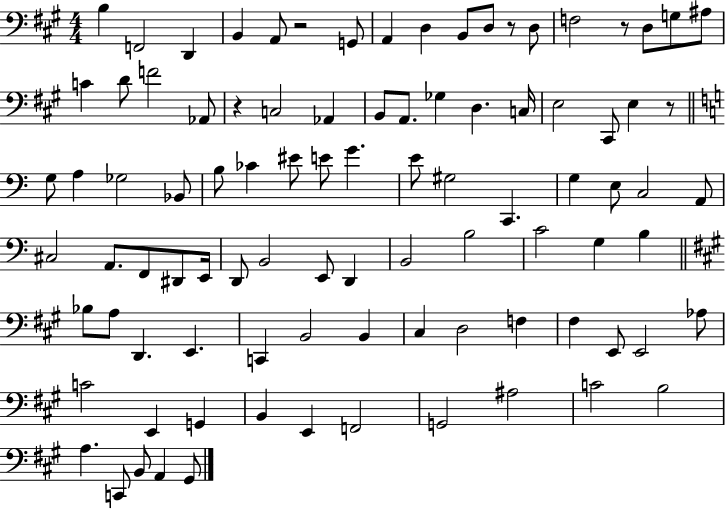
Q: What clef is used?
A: bass